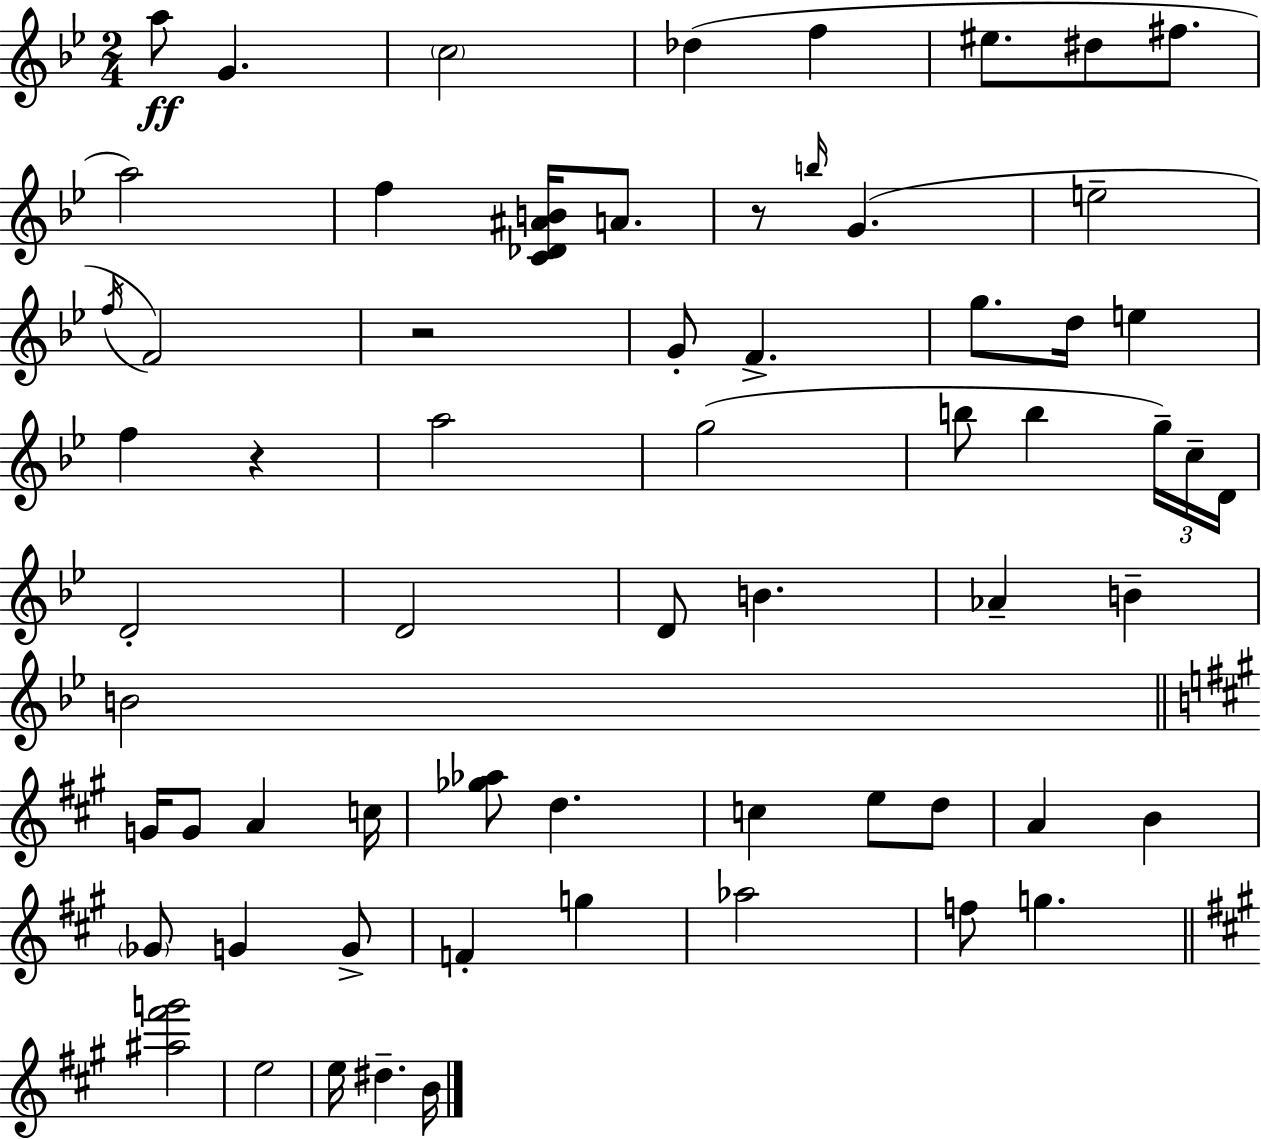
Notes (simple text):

A5/e G4/q. C5/h Db5/q F5/q E#5/e. D#5/e F#5/e. A5/h F5/q [C4,Db4,A#4,B4]/s A4/e. R/e {B5/s} G4/q. E5/h {F5/s} F4/h R/h G4/e F4/q. G5/e. D5/s E5/q F5/q R/q A5/h G5/h B5/e B5/q 3(G5/s C5/s D4/s) D4/h D4/h D4/e B4/q. Ab4/q B4/q B4/h G4/s G4/e A4/q C5/s [Gb5,Ab5]/e D5/q. C5/q E5/e D5/e A4/q B4/q Gb4/e G4/q G4/e F4/q G5/q Ab5/h F5/e G5/q. [A#5,F#6,G6]/h E5/h E5/s D#5/q. B4/s